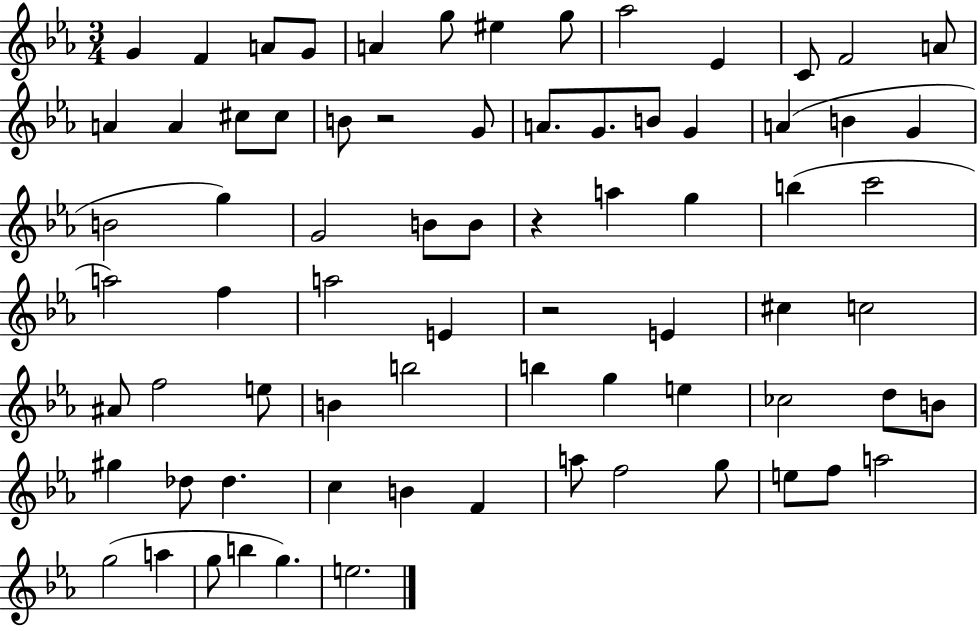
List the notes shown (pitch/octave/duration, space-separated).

G4/q F4/q A4/e G4/e A4/q G5/e E#5/q G5/e Ab5/h Eb4/q C4/e F4/h A4/e A4/q A4/q C#5/e C#5/e B4/e R/h G4/e A4/e. G4/e. B4/e G4/q A4/q B4/q G4/q B4/h G5/q G4/h B4/e B4/e R/q A5/q G5/q B5/q C6/h A5/h F5/q A5/h E4/q R/h E4/q C#5/q C5/h A#4/e F5/h E5/e B4/q B5/h B5/q G5/q E5/q Cb5/h D5/e B4/e G#5/q Db5/e Db5/q. C5/q B4/q F4/q A5/e F5/h G5/e E5/e F5/e A5/h G5/h A5/q G5/e B5/q G5/q. E5/h.